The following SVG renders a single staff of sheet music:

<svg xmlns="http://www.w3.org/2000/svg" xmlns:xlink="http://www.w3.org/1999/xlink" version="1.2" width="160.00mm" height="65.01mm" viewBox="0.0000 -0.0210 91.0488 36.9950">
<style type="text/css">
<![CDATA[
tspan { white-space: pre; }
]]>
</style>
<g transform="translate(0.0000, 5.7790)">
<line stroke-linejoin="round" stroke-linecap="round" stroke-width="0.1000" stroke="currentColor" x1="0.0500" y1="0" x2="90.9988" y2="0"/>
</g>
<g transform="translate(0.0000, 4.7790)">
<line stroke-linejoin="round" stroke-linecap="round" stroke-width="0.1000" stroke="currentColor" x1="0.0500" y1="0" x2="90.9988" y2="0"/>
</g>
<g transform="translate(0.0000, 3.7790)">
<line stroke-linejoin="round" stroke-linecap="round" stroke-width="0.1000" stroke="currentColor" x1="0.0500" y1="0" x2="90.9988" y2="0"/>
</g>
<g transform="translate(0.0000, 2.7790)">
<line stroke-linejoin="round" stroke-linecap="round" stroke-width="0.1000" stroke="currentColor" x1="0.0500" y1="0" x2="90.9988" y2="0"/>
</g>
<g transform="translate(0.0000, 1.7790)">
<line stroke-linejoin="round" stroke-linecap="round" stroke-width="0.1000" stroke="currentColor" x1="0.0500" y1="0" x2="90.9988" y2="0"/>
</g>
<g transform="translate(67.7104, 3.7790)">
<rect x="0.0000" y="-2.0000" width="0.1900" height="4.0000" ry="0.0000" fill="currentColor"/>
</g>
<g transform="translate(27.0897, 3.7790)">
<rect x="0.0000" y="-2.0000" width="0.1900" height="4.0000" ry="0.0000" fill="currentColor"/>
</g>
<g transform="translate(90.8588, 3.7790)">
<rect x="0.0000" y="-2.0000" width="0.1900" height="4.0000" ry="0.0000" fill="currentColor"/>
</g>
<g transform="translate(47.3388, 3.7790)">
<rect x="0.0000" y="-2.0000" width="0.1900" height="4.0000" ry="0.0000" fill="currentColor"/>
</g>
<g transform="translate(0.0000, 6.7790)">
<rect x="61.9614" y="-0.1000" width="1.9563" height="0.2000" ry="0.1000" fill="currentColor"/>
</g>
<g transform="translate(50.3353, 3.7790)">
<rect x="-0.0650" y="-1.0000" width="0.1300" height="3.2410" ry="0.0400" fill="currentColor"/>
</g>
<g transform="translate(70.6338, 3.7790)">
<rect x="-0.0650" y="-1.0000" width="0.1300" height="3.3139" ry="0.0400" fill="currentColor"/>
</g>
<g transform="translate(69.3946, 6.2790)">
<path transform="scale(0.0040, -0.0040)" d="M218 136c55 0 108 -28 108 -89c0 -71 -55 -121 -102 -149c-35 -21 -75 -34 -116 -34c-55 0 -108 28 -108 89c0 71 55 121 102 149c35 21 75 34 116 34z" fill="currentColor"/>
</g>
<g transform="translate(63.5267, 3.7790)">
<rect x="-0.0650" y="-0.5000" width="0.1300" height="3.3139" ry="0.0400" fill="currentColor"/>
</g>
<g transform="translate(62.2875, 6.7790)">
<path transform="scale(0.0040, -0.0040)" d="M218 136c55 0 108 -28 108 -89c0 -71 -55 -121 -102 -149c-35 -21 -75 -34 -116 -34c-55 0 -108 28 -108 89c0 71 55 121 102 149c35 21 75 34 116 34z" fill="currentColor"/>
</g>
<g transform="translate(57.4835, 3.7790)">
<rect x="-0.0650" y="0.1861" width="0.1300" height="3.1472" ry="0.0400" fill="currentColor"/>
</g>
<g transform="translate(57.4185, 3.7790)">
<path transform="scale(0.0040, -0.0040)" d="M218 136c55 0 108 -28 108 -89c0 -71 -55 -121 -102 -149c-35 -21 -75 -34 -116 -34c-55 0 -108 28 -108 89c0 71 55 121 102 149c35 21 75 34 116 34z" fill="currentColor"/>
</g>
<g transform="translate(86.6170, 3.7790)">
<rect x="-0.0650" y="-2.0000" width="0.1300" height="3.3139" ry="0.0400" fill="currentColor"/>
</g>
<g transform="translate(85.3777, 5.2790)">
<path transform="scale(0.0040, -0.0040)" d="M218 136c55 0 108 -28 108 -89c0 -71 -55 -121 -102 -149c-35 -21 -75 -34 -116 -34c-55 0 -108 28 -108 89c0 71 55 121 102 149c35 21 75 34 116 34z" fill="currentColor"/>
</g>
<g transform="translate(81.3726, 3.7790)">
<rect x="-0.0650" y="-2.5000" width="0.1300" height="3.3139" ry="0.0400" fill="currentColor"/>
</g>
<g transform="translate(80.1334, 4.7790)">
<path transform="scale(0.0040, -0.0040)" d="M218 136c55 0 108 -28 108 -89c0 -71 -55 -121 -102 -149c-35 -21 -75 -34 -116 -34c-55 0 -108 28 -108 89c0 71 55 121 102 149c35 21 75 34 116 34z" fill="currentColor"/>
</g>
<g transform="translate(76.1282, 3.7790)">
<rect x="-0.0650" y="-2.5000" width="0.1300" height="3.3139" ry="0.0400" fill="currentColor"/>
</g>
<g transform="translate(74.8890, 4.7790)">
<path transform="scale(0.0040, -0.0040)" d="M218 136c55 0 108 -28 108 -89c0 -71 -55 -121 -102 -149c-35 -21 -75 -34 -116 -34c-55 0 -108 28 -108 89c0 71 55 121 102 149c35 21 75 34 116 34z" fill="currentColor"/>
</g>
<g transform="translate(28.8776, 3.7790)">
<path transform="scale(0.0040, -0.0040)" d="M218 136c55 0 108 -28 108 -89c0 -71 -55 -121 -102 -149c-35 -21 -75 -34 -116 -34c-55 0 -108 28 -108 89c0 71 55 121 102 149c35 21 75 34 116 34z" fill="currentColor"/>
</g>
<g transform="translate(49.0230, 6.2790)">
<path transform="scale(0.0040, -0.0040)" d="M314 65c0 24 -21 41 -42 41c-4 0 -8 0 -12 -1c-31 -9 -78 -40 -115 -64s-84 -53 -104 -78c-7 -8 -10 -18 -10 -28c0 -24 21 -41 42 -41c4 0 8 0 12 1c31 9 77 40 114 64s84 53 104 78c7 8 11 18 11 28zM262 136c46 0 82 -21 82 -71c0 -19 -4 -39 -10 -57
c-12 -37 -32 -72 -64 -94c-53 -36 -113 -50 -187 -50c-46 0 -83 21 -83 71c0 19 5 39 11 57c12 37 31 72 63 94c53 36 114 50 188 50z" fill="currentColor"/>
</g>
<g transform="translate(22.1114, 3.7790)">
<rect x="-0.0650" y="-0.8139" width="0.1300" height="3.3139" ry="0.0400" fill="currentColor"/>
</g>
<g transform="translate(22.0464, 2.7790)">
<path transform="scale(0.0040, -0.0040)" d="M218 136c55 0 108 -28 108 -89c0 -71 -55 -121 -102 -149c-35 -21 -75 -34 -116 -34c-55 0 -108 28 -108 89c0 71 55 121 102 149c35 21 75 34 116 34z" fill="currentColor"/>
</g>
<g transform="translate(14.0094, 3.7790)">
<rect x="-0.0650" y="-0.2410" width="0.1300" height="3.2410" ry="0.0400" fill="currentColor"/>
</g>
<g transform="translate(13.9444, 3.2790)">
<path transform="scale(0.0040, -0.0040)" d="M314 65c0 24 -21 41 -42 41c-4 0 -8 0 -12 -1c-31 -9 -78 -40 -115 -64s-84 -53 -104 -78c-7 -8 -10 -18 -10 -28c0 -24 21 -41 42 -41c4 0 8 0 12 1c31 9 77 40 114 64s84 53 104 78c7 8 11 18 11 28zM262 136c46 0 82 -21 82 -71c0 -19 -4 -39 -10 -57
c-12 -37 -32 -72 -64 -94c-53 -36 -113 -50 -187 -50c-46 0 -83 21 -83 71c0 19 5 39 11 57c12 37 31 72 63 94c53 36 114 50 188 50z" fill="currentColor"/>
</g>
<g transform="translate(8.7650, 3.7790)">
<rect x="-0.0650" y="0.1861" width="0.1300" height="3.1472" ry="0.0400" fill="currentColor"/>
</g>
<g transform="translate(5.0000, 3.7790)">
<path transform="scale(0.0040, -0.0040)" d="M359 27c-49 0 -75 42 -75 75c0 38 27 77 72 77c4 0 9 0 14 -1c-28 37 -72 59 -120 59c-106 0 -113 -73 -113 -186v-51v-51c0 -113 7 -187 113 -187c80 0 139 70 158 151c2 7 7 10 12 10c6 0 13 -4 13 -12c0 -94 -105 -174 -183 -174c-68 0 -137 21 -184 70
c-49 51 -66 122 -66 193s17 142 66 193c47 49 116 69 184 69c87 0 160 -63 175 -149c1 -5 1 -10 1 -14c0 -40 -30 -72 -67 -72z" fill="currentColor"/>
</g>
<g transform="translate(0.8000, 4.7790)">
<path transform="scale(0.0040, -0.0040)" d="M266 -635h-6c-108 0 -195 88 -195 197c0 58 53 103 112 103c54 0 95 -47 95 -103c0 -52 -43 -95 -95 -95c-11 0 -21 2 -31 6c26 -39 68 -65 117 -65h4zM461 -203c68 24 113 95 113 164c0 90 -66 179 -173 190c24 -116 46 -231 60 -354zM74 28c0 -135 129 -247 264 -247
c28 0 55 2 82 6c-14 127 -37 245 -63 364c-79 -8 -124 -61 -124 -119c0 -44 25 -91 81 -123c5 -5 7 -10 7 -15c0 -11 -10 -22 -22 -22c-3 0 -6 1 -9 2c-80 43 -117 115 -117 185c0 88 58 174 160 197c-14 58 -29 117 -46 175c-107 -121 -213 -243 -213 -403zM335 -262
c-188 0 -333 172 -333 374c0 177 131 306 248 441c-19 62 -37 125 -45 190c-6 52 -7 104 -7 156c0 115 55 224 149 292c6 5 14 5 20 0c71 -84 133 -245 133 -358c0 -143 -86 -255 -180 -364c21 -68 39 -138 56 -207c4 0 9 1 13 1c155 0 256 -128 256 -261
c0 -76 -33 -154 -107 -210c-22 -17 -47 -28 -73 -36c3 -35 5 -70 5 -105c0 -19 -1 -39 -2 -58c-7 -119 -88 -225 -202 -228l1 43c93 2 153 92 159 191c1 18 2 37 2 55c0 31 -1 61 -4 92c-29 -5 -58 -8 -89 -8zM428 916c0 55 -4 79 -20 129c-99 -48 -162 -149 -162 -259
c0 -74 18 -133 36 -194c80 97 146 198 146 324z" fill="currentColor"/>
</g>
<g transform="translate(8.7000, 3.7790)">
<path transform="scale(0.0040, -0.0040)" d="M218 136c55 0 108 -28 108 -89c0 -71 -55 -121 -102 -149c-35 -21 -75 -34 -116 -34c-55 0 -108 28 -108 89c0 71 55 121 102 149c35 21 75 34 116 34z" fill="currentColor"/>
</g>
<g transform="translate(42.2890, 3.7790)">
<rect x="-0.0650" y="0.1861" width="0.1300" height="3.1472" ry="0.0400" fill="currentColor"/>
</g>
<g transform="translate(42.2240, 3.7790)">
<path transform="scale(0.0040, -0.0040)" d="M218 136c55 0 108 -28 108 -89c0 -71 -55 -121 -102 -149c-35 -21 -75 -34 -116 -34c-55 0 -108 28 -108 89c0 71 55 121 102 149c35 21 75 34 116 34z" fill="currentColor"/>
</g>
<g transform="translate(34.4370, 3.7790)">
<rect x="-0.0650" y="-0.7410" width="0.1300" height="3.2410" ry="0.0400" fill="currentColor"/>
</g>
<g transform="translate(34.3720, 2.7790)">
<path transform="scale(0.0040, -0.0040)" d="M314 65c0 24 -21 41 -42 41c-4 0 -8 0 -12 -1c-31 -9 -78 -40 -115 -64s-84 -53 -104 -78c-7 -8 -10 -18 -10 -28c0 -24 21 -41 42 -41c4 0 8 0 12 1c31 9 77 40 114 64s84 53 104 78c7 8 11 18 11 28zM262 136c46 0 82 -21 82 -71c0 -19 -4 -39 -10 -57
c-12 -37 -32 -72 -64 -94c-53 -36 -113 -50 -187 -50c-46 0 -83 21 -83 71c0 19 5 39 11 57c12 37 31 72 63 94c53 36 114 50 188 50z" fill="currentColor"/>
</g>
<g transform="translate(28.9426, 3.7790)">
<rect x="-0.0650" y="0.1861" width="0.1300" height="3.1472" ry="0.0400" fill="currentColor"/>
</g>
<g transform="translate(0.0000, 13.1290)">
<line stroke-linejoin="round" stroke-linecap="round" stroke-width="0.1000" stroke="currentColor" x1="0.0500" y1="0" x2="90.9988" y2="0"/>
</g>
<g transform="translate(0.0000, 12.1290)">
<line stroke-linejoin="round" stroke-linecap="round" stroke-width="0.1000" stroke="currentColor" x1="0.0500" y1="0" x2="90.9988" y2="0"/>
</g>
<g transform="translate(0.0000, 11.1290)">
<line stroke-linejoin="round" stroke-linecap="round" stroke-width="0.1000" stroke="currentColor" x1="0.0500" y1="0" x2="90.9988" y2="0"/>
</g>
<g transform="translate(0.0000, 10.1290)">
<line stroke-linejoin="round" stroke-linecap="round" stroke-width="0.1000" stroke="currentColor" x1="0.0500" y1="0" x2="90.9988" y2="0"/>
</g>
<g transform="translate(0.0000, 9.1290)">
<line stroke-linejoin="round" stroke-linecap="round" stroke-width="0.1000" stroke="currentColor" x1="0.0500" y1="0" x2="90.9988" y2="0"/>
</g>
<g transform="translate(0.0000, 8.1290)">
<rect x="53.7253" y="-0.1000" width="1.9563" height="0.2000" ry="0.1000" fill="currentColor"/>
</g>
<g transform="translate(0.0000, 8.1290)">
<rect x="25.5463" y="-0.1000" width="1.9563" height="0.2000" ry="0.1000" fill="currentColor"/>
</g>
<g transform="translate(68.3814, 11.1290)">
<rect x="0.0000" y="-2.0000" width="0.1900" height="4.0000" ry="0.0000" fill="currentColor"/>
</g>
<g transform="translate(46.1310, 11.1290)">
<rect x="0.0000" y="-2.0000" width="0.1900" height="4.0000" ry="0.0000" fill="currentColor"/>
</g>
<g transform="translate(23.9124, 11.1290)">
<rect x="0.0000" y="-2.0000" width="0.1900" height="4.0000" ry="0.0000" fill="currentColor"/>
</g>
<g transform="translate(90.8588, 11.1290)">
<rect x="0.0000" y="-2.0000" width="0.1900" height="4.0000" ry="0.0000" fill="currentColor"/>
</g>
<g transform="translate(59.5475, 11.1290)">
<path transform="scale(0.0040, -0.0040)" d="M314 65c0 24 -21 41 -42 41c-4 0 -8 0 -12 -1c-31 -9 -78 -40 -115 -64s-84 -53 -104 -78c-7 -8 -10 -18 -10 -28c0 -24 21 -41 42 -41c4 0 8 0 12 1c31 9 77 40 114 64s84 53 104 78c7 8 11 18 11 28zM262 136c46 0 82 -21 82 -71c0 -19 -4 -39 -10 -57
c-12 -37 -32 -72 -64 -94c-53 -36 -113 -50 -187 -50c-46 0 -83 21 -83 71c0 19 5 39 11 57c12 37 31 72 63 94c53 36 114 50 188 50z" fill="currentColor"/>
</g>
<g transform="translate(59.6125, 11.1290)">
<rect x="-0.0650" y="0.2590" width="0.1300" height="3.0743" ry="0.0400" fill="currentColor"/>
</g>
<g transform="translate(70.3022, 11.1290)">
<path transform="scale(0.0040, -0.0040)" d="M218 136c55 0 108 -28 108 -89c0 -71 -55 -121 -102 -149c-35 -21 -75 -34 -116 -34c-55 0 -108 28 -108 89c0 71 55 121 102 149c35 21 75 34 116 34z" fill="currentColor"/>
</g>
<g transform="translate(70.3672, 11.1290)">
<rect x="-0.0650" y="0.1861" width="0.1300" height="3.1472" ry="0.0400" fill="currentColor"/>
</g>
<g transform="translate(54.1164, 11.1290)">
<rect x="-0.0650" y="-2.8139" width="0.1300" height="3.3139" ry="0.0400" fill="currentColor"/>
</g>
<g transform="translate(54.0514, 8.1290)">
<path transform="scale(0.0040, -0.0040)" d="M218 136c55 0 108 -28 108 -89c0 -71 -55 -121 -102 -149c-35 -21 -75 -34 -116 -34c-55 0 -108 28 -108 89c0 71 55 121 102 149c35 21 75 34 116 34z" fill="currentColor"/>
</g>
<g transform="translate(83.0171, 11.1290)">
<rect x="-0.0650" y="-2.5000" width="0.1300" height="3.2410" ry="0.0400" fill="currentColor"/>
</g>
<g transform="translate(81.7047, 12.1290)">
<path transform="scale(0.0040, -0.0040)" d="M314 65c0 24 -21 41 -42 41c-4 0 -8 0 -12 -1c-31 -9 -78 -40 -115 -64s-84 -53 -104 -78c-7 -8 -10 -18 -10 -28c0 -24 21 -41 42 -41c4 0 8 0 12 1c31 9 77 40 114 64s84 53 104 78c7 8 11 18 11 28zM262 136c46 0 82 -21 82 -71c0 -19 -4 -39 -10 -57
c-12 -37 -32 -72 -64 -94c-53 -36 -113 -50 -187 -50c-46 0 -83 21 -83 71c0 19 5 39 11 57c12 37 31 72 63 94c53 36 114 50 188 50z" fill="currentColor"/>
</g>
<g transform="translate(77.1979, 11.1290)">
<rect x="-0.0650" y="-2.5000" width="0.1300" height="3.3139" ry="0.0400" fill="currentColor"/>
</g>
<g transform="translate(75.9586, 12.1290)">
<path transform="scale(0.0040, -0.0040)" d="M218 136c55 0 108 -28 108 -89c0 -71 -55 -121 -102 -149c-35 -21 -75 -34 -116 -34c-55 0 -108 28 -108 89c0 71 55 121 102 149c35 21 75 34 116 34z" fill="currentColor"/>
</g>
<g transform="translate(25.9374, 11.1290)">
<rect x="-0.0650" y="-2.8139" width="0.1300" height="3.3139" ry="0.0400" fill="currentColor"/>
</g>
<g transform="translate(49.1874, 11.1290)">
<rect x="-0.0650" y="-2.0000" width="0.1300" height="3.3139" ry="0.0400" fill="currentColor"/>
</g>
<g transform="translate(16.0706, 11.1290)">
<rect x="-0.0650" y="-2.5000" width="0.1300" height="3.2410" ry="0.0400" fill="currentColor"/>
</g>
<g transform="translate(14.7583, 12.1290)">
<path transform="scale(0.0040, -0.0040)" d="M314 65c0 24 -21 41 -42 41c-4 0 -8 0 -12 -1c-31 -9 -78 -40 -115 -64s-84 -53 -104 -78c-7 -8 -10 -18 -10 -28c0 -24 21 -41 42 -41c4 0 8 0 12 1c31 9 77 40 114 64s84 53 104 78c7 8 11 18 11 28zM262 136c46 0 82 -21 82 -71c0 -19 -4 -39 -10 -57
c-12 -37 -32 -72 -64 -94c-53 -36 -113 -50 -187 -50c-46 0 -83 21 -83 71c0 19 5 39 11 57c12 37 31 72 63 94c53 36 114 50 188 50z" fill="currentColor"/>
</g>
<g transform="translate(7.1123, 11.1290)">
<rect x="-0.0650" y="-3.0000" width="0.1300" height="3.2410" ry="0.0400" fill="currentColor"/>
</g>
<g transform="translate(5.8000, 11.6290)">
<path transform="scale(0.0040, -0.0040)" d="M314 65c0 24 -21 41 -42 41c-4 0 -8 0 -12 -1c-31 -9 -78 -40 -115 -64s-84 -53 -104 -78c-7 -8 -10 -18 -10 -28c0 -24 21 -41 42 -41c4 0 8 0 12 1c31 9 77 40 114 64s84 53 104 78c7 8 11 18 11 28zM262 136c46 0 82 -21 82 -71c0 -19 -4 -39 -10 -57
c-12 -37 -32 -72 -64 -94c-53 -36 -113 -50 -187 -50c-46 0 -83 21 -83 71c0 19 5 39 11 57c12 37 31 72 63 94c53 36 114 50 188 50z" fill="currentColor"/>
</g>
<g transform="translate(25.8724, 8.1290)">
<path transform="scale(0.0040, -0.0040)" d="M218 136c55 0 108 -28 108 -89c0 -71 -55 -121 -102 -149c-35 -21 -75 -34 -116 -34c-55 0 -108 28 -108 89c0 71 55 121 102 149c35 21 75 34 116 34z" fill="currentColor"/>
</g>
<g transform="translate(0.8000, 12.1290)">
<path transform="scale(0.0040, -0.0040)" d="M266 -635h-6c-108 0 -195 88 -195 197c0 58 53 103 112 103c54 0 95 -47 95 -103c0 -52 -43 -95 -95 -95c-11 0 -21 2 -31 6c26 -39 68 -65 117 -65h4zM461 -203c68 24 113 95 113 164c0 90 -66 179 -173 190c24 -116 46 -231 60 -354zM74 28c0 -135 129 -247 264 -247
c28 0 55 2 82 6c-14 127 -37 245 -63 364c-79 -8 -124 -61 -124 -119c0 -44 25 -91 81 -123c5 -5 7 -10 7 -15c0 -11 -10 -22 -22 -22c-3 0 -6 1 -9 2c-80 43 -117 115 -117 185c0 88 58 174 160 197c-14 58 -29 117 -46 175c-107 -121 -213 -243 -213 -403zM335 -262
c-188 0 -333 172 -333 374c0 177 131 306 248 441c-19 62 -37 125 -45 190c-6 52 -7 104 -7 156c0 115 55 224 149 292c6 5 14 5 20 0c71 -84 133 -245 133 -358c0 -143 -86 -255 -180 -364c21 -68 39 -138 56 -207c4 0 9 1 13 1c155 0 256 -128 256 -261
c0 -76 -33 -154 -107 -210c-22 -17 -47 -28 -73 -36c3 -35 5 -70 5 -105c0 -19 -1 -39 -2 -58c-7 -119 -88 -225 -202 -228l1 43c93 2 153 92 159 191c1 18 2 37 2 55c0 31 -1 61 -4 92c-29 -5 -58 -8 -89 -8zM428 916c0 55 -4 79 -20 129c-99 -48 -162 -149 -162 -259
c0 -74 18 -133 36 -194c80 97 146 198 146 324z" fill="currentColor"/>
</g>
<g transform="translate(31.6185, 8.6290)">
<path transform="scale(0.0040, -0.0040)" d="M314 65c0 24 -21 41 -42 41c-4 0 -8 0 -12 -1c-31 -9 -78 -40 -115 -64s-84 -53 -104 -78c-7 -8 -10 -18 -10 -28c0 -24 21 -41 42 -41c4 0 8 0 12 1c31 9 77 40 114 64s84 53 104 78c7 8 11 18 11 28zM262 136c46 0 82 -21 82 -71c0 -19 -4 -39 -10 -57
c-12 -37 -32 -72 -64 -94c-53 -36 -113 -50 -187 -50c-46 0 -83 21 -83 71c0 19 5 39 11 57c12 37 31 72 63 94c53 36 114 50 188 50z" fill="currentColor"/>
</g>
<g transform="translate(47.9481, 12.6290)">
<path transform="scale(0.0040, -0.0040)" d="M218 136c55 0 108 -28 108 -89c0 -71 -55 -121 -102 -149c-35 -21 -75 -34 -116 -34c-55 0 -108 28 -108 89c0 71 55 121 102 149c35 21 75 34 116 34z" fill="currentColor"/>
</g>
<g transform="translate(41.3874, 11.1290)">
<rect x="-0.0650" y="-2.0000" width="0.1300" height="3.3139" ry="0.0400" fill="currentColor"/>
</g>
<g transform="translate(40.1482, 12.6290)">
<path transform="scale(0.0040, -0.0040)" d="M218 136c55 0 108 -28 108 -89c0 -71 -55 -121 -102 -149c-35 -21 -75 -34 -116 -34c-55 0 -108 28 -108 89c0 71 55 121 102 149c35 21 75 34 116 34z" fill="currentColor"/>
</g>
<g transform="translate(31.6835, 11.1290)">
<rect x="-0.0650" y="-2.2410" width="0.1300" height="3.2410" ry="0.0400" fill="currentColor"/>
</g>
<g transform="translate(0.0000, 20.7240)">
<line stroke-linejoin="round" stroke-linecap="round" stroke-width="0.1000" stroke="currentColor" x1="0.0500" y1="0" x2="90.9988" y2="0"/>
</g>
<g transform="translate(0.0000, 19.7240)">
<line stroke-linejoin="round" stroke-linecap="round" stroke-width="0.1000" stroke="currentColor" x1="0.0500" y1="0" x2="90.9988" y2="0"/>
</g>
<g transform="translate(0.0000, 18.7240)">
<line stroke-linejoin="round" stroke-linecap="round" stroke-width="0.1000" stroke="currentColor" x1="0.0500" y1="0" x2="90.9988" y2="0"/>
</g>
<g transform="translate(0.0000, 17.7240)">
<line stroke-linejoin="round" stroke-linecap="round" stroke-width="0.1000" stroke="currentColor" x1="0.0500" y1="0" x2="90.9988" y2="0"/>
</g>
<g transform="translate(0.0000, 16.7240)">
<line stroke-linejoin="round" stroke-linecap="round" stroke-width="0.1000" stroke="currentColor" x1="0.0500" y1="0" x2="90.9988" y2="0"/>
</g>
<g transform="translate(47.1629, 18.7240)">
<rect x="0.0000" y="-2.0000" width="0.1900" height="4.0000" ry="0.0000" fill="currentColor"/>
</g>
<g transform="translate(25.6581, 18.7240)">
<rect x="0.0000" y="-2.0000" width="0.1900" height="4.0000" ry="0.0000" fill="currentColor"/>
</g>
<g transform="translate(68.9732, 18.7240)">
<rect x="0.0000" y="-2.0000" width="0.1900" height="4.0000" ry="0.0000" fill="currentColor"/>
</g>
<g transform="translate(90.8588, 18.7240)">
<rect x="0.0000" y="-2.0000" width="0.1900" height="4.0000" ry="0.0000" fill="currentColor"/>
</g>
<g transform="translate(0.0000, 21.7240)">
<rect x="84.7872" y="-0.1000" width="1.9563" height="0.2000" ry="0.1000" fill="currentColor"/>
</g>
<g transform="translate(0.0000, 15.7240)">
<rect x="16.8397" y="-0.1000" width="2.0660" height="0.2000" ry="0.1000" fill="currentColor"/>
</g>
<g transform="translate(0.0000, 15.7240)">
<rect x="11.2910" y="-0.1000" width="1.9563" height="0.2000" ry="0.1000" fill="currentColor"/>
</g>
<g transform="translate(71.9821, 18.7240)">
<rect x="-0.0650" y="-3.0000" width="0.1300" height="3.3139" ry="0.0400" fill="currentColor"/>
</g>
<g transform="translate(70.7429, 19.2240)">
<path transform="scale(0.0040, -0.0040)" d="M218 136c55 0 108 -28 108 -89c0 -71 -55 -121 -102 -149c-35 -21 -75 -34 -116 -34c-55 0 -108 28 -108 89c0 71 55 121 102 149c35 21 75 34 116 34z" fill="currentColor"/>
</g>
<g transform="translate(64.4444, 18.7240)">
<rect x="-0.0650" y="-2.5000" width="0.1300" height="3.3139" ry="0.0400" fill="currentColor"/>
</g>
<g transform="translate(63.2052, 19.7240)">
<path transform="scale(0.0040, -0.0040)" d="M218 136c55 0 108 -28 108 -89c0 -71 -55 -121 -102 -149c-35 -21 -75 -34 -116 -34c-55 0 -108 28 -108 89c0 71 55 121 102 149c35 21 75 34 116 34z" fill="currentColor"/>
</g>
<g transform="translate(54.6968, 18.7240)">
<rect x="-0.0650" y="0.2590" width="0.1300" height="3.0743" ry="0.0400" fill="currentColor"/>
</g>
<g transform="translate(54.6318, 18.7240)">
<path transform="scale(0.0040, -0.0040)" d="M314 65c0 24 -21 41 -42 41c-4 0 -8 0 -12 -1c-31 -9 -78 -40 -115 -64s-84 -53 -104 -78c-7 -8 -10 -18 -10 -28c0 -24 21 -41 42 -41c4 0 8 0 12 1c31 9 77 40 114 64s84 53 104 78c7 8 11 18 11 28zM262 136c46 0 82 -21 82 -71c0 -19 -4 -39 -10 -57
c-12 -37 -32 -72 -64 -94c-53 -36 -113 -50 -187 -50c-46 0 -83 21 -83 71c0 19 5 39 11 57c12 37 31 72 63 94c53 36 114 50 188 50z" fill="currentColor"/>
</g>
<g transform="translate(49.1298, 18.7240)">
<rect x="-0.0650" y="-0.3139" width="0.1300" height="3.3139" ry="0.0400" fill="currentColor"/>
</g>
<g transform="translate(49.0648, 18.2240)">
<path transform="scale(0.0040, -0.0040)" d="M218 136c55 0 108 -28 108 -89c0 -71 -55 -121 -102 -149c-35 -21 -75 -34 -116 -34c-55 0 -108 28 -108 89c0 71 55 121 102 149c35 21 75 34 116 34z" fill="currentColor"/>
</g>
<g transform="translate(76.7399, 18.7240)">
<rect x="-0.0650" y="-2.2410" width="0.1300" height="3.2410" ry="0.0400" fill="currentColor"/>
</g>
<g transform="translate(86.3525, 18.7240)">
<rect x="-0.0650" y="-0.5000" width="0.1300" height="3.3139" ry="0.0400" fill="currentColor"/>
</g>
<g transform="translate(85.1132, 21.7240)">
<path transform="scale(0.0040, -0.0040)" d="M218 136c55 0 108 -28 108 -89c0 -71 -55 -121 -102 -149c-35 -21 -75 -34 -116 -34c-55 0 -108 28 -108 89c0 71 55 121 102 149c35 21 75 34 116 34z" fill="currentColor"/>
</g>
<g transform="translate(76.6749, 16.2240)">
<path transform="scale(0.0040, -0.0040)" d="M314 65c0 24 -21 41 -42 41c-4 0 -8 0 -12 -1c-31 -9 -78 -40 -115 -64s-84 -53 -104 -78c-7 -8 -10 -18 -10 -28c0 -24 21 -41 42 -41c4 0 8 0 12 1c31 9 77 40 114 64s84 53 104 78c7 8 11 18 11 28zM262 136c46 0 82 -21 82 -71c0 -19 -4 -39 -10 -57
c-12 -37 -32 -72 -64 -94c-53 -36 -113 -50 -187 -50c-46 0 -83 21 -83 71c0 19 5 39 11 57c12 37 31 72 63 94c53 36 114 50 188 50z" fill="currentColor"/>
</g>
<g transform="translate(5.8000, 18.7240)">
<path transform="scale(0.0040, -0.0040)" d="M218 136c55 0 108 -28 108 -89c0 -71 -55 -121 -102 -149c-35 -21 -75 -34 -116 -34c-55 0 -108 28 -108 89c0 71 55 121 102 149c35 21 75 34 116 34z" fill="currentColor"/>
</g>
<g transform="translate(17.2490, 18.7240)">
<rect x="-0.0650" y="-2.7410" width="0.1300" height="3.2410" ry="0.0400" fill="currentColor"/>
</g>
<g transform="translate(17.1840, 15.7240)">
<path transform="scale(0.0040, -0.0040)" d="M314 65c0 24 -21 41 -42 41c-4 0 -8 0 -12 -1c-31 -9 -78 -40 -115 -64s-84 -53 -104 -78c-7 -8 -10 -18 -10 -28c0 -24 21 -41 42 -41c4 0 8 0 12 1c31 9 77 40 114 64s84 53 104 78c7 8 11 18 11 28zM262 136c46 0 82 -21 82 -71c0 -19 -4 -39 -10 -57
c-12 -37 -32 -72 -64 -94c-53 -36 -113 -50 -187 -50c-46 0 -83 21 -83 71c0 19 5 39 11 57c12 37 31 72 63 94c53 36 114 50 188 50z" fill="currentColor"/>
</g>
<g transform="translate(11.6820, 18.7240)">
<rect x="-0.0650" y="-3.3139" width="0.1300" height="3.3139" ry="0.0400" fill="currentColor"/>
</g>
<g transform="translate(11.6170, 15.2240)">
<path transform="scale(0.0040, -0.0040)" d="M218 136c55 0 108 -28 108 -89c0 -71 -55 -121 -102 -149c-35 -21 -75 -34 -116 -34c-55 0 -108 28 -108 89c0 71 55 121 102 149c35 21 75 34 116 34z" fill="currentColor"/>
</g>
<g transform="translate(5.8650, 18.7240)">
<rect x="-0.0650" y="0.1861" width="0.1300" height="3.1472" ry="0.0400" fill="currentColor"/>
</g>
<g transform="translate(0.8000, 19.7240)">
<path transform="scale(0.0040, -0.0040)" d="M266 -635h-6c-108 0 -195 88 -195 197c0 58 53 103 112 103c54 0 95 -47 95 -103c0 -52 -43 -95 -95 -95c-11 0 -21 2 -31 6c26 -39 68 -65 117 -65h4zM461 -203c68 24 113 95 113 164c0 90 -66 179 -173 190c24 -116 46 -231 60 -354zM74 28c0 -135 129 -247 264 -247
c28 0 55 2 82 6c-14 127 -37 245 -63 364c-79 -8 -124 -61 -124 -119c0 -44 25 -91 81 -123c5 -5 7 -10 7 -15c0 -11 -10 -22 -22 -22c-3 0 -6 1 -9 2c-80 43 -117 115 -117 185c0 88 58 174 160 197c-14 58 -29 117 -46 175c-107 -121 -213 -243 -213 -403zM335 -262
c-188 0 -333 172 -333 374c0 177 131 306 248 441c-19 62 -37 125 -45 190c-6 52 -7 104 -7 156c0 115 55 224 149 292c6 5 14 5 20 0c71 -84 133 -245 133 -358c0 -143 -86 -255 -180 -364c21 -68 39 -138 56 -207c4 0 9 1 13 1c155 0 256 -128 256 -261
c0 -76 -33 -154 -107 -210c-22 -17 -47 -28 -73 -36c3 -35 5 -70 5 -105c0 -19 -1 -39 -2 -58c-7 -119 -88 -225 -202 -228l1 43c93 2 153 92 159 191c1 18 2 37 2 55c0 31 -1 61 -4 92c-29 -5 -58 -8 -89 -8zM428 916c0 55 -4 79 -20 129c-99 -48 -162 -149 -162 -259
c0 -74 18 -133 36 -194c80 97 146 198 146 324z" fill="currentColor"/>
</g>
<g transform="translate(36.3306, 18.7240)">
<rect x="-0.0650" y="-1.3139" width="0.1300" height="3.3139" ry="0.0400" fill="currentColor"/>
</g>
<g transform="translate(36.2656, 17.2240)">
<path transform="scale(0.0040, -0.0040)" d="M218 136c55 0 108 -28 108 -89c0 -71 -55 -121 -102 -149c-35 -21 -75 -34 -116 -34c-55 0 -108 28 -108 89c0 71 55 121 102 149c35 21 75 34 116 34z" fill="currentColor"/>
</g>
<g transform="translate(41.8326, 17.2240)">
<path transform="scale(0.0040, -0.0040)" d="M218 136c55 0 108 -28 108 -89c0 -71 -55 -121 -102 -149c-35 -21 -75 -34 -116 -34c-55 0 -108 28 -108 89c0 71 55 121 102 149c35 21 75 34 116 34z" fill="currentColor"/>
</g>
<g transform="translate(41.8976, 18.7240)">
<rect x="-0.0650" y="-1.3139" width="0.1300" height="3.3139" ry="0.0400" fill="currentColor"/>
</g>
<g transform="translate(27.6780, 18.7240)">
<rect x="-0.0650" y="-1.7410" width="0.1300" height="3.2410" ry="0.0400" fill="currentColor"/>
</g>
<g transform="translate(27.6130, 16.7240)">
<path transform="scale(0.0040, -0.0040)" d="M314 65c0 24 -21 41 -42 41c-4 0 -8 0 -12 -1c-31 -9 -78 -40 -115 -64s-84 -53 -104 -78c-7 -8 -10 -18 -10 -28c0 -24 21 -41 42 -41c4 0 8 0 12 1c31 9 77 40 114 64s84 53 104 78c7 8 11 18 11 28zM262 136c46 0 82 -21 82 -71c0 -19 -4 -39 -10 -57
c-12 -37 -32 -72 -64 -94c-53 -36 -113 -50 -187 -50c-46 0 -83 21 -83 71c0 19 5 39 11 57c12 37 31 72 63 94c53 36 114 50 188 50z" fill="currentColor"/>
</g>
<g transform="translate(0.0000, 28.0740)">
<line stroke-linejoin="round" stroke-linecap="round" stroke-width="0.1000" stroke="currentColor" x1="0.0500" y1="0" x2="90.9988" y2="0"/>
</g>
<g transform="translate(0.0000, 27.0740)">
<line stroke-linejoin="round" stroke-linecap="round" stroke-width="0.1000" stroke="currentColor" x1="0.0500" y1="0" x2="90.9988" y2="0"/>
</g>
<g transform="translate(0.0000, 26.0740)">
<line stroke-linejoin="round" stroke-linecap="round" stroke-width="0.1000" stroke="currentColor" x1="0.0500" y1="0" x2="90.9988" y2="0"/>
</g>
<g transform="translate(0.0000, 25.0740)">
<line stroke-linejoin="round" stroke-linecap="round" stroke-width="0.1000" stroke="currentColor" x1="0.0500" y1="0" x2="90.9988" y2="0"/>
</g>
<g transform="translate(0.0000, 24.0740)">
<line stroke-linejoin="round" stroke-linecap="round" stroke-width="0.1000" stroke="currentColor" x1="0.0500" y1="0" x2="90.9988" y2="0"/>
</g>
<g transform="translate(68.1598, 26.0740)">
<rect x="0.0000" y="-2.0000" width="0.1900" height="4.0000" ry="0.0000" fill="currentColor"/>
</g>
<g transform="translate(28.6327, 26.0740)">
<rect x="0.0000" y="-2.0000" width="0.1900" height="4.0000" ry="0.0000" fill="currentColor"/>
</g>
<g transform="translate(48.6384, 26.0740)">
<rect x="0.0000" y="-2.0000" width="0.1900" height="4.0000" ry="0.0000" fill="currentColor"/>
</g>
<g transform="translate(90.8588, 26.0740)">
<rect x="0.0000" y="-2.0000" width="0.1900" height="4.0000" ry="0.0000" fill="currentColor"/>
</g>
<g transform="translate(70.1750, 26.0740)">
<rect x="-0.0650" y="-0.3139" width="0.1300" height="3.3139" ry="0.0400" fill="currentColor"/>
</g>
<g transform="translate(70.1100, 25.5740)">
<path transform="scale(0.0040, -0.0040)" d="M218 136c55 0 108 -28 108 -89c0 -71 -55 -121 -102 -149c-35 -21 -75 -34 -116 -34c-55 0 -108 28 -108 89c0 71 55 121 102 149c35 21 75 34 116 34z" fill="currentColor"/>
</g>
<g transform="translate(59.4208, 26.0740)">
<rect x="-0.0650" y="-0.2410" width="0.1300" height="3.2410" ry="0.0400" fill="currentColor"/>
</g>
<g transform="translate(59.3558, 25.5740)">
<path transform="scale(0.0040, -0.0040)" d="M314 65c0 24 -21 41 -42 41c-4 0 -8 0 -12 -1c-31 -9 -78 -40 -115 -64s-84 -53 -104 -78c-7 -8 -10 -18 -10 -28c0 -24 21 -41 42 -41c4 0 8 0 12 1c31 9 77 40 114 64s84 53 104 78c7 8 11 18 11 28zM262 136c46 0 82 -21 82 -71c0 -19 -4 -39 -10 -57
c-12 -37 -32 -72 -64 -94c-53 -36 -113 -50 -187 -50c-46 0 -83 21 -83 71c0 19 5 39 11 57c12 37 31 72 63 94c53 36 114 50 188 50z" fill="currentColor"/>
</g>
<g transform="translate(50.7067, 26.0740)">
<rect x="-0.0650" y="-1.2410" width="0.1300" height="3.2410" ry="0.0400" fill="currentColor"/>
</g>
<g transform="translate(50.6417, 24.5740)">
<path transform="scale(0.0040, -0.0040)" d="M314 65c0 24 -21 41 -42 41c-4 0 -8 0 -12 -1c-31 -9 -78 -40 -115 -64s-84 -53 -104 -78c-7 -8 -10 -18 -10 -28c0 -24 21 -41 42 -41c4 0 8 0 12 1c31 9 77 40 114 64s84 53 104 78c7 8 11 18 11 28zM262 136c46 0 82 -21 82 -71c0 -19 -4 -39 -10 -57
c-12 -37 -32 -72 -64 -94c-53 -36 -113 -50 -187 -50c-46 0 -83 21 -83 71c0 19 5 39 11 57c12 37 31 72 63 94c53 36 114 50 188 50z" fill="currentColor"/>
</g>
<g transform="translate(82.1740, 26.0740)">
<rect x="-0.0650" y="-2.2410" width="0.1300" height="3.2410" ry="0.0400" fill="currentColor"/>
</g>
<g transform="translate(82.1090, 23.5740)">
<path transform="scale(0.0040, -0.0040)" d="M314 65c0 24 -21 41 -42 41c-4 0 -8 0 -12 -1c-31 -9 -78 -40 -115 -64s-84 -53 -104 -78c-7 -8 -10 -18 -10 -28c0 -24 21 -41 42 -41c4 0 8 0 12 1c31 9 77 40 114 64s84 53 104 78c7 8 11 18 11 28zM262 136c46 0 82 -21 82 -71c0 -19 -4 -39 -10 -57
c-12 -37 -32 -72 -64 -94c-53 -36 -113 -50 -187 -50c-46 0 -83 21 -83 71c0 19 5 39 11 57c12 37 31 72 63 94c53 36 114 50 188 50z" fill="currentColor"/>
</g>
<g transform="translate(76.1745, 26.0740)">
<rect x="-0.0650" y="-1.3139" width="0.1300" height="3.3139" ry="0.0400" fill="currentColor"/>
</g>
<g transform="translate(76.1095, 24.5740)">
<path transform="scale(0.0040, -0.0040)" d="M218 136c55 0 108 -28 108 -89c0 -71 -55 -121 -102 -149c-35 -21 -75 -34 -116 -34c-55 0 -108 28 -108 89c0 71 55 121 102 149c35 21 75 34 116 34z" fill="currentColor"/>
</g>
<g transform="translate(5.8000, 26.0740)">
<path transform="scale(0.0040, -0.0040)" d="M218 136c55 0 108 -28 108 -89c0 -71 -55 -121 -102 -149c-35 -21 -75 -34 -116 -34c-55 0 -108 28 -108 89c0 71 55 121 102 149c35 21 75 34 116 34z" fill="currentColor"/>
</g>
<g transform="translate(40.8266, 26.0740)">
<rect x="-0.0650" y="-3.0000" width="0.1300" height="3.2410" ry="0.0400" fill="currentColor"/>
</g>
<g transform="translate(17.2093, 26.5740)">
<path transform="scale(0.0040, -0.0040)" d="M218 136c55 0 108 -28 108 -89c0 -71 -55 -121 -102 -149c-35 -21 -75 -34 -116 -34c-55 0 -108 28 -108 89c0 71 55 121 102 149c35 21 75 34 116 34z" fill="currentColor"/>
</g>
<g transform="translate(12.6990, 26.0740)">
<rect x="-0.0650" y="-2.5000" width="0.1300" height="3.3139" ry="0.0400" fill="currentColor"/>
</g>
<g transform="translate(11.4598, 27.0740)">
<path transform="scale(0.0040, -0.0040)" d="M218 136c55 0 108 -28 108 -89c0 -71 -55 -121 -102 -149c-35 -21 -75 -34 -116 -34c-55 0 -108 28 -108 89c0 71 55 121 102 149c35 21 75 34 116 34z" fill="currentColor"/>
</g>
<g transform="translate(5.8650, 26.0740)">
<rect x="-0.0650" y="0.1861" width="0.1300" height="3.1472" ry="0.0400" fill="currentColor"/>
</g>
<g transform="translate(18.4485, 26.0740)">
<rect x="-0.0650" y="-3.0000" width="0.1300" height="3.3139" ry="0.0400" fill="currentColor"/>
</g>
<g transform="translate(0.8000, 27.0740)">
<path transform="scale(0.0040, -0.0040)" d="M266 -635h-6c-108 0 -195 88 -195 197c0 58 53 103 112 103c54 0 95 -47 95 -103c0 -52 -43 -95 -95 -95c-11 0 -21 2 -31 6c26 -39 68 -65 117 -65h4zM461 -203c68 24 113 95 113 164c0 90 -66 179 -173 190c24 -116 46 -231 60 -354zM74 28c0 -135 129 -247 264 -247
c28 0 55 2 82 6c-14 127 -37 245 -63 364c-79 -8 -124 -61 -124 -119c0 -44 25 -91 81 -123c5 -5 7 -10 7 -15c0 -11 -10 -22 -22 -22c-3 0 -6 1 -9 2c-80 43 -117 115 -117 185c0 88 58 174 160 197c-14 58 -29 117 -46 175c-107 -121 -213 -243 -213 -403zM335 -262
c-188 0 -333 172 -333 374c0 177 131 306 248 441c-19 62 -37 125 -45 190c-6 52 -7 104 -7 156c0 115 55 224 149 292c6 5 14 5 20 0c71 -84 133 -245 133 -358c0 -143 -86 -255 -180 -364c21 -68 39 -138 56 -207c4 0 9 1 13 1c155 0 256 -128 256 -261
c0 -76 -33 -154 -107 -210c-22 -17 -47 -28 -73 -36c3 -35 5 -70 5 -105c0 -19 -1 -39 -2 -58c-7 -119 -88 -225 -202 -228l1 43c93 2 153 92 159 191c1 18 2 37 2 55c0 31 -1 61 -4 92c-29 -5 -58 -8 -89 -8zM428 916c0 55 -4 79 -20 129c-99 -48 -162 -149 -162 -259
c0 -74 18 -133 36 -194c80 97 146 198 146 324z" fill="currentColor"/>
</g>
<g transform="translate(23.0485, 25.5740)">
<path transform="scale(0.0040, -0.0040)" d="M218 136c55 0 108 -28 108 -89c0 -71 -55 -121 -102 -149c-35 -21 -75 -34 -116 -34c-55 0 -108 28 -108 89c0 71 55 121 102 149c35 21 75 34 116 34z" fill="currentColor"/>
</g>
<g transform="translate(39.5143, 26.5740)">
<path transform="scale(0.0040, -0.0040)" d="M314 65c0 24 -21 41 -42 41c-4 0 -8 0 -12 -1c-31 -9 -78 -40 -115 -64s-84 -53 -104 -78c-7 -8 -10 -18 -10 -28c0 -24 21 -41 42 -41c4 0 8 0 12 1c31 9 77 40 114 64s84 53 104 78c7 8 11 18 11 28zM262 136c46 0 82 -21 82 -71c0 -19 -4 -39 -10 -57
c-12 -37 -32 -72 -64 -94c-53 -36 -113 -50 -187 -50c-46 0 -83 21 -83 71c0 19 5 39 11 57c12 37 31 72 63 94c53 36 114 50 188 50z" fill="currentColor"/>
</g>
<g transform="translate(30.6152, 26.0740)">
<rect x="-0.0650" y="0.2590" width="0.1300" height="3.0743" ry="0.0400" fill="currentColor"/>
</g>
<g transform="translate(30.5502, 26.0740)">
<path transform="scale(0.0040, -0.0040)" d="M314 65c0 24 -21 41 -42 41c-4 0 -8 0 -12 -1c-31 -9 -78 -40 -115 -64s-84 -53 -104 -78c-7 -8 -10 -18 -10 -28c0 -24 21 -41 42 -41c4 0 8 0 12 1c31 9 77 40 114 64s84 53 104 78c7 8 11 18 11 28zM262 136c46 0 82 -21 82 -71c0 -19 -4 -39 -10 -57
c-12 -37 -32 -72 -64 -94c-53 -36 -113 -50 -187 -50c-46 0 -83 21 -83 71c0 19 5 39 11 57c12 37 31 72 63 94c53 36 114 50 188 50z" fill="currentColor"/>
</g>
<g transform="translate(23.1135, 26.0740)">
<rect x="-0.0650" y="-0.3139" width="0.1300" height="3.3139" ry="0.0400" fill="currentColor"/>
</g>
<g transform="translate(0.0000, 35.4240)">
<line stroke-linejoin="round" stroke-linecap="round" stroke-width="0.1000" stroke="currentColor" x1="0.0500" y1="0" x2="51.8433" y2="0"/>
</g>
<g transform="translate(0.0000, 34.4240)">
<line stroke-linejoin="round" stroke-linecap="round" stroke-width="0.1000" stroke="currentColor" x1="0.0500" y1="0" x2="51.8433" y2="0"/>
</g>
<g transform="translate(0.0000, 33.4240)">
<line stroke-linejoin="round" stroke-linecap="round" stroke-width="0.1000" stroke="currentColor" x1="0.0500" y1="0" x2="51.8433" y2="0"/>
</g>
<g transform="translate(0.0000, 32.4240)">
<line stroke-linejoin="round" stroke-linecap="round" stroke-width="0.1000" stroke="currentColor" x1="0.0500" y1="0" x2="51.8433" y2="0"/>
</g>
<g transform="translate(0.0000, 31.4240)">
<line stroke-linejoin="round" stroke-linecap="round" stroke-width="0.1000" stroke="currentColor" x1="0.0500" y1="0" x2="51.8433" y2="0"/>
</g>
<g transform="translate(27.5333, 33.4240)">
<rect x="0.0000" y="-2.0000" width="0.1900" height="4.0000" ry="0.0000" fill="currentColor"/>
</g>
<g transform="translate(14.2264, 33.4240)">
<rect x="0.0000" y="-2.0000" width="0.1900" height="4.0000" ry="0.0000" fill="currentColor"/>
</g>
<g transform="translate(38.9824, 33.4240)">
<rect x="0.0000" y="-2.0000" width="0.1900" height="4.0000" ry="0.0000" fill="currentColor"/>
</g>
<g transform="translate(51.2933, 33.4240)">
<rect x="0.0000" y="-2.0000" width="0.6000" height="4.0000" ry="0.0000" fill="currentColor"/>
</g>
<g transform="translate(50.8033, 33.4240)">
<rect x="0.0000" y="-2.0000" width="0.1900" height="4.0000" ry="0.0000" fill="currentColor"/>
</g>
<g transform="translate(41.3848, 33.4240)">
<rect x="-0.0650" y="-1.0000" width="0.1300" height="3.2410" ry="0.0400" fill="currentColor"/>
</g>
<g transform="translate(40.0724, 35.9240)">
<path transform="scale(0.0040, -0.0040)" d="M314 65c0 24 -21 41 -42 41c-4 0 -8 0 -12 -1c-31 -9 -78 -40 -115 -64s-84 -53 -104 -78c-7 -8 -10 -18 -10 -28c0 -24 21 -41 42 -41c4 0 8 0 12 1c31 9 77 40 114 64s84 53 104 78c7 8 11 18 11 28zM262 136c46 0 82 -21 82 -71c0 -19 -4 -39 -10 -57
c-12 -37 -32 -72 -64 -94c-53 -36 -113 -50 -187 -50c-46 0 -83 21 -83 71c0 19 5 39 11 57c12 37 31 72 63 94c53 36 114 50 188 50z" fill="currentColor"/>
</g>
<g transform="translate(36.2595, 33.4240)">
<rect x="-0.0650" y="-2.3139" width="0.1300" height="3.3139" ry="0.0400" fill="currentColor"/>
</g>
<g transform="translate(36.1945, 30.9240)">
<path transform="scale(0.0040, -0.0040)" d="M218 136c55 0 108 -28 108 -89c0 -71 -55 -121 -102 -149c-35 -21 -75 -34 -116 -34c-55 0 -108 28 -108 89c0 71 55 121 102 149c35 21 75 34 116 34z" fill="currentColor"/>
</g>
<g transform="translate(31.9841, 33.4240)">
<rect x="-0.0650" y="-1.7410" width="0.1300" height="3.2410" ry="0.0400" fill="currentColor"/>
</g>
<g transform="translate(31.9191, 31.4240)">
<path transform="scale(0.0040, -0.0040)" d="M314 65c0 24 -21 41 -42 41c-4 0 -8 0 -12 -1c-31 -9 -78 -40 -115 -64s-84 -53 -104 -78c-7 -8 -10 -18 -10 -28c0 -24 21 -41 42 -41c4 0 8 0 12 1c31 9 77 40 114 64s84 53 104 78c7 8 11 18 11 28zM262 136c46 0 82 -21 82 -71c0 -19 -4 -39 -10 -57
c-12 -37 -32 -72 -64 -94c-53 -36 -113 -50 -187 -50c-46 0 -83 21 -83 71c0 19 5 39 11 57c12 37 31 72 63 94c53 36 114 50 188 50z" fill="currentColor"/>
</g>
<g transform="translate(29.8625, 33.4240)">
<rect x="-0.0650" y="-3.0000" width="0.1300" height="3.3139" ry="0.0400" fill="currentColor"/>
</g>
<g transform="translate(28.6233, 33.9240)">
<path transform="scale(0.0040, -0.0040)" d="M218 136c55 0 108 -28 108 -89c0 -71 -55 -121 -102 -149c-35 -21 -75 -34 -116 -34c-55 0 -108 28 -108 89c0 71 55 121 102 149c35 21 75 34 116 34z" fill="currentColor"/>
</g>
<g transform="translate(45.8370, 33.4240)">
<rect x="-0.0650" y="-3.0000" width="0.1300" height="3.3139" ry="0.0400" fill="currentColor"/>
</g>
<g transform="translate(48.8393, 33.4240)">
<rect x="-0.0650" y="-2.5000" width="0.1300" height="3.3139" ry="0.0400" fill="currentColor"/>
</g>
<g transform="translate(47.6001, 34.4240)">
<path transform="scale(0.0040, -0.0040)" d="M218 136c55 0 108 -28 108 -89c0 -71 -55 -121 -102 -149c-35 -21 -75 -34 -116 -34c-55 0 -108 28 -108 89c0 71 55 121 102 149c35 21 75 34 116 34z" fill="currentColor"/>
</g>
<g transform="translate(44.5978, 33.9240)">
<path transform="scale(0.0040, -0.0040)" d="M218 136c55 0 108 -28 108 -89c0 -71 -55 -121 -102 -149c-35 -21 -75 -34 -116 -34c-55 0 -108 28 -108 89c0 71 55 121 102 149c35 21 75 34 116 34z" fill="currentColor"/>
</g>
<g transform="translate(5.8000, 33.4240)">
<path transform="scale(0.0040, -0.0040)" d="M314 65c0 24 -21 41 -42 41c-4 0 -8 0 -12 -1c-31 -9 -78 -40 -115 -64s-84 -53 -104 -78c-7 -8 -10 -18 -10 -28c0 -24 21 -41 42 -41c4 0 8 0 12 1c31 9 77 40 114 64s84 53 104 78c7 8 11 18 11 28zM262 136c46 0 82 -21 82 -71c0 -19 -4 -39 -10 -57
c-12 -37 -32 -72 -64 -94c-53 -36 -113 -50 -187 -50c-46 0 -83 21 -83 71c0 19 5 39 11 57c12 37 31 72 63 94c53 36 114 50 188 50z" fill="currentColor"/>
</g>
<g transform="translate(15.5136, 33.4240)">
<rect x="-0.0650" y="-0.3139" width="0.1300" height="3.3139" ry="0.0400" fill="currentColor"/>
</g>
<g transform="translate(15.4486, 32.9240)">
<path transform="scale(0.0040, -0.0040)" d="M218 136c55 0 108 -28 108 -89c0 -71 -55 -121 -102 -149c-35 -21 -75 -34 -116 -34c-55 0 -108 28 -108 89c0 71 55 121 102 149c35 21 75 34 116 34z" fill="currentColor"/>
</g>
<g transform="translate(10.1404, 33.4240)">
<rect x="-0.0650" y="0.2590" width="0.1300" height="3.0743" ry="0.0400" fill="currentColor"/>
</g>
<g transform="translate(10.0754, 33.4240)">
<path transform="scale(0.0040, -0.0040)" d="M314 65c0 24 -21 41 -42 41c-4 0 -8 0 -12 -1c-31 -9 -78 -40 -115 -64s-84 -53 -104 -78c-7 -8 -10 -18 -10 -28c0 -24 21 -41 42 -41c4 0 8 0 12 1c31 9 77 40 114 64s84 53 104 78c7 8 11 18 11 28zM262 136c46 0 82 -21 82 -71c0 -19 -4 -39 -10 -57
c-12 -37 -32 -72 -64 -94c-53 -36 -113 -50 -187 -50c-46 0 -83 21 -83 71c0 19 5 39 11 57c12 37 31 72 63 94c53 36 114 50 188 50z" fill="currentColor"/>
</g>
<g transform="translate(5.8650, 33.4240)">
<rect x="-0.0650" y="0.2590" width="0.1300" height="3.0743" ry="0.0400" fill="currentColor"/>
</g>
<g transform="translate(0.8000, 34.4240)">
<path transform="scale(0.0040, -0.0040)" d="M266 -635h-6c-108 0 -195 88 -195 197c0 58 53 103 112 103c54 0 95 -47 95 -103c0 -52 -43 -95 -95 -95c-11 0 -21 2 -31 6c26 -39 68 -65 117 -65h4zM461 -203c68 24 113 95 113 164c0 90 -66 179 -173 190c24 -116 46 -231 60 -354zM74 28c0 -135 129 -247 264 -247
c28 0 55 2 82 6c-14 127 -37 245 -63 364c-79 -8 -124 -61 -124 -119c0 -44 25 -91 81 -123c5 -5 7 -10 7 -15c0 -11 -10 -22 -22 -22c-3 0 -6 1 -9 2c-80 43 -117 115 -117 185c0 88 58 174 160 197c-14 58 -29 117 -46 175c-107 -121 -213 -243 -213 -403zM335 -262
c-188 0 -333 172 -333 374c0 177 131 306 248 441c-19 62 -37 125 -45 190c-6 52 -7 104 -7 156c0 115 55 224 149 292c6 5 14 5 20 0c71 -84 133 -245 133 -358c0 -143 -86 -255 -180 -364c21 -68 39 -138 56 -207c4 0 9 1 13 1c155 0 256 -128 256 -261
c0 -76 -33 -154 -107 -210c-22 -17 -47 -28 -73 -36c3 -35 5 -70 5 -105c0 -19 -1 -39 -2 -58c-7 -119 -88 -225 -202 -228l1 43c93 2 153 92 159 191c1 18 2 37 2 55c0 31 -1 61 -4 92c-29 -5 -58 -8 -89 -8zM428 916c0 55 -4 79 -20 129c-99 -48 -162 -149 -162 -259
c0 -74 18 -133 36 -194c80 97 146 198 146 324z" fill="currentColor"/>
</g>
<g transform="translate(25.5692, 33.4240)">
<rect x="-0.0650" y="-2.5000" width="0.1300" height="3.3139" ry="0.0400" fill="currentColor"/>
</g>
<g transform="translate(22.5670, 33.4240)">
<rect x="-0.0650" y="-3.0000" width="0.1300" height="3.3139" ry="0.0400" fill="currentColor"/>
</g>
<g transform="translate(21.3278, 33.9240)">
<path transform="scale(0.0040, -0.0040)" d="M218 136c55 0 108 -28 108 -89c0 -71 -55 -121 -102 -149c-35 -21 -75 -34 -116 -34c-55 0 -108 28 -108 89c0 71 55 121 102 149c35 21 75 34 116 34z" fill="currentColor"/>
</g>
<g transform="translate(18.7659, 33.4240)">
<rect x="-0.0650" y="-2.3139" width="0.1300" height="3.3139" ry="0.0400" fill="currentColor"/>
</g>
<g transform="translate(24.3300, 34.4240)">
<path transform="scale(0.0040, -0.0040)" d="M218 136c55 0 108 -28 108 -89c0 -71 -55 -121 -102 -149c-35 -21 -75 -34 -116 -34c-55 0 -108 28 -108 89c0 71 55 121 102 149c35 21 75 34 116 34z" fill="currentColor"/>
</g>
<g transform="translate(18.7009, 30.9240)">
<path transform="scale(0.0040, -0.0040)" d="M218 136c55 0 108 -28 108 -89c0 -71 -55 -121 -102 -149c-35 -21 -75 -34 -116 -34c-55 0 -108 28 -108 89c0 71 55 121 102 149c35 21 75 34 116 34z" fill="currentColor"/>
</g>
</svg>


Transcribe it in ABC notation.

X:1
T:
M:C
L:1/8
K:C
B2 c4 d2 | B2 d4 B2 | D4 B2 C2 | D2 G2 G2 F2 |
A4 G4 | a2 g4 F2 | F2 a2 B4 | B2 G2 G4 |
B2 b2 a4 | f4 e2 e2 | c2 B4 G2 | A2 g4 C2 |
B2 G2 A2 c2 | B4 A4 | e4 c4 | c2 e2 g4 |
B4 B4 | c2 g2 A2 G2 | A2 f4 g2 | D4 A2 G2 |]